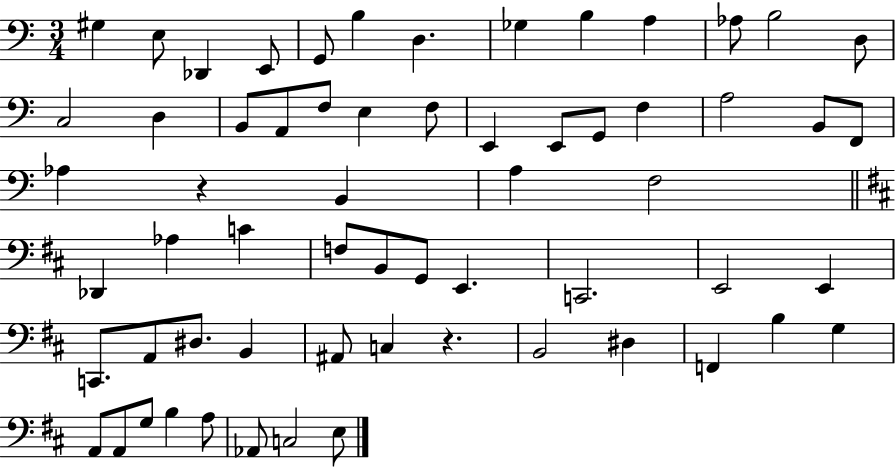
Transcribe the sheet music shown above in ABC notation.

X:1
T:
M:3/4
L:1/8
K:C clef=bass
^G,2 E, _D,,2 E,, | G,, B,2 D,3 | _G,2 B,2 A,2 | _A, B,4 D, |
C,4 D,2 | B,, A,, F, E,2 F, | E,,2 E,, G,, F,2 | A,4 B,, F,, |
_A,2 z2 B,,2 | A,2 F,4 ||
K:D clef=bass
_D,,2 _A,2 =C2 | =F, B,, G,, E,,3 | =C,,6 | E,,4 E,,2 |
=C,,3/2 A,, ^D,3/2 B,,2 | ^A,, =C,2 z3 | B,,4 ^D,2 | =F,,2 B,2 G,2 |
A,, A,, G, B,2 A, | _A,, =C,4 E, |]